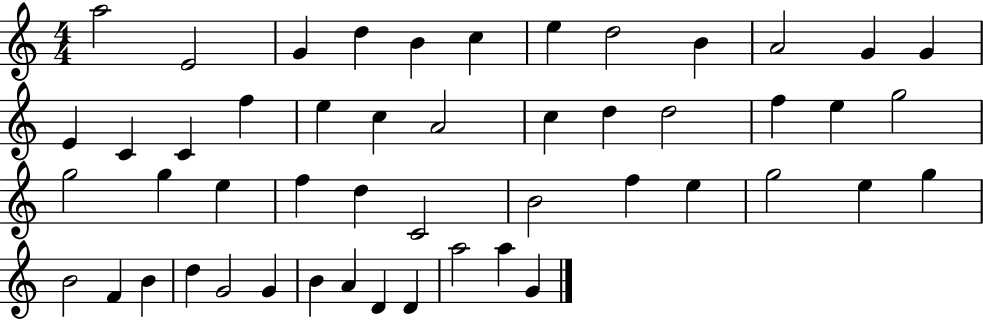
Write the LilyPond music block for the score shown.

{
  \clef treble
  \numericTimeSignature
  \time 4/4
  \key c \major
  a''2 e'2 | g'4 d''4 b'4 c''4 | e''4 d''2 b'4 | a'2 g'4 g'4 | \break e'4 c'4 c'4 f''4 | e''4 c''4 a'2 | c''4 d''4 d''2 | f''4 e''4 g''2 | \break g''2 g''4 e''4 | f''4 d''4 c'2 | b'2 f''4 e''4 | g''2 e''4 g''4 | \break b'2 f'4 b'4 | d''4 g'2 g'4 | b'4 a'4 d'4 d'4 | a''2 a''4 g'4 | \break \bar "|."
}